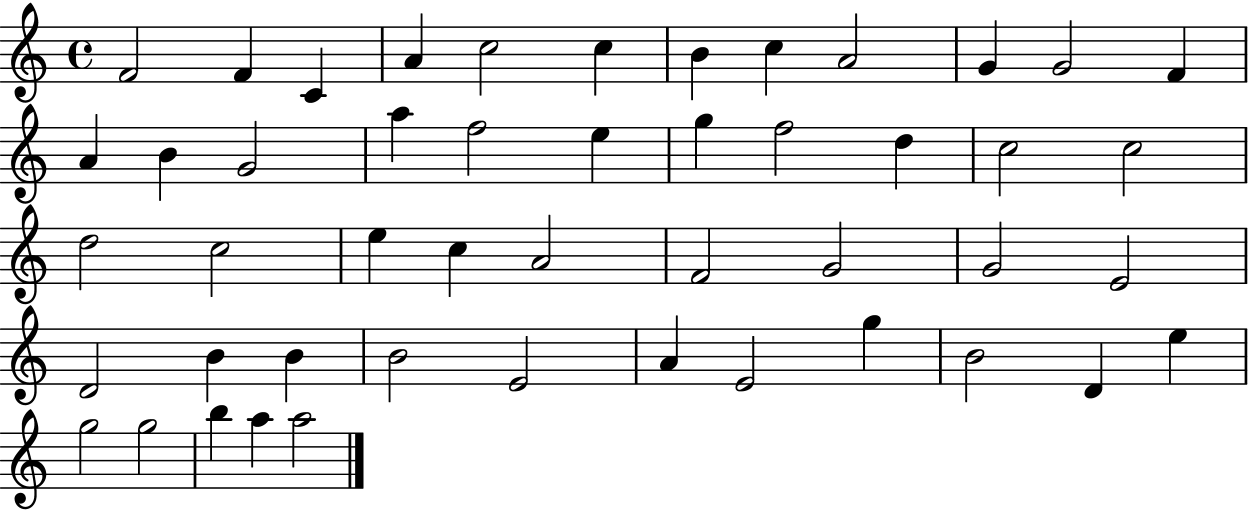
F4/h F4/q C4/q A4/q C5/h C5/q B4/q C5/q A4/h G4/q G4/h F4/q A4/q B4/q G4/h A5/q F5/h E5/q G5/q F5/h D5/q C5/h C5/h D5/h C5/h E5/q C5/q A4/h F4/h G4/h G4/h E4/h D4/h B4/q B4/q B4/h E4/h A4/q E4/h G5/q B4/h D4/q E5/q G5/h G5/h B5/q A5/q A5/h